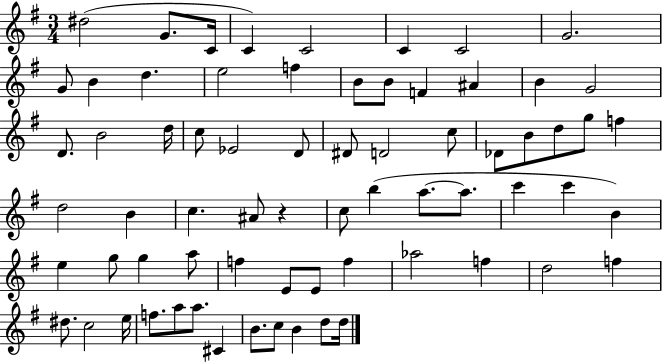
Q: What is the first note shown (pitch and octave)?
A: D#5